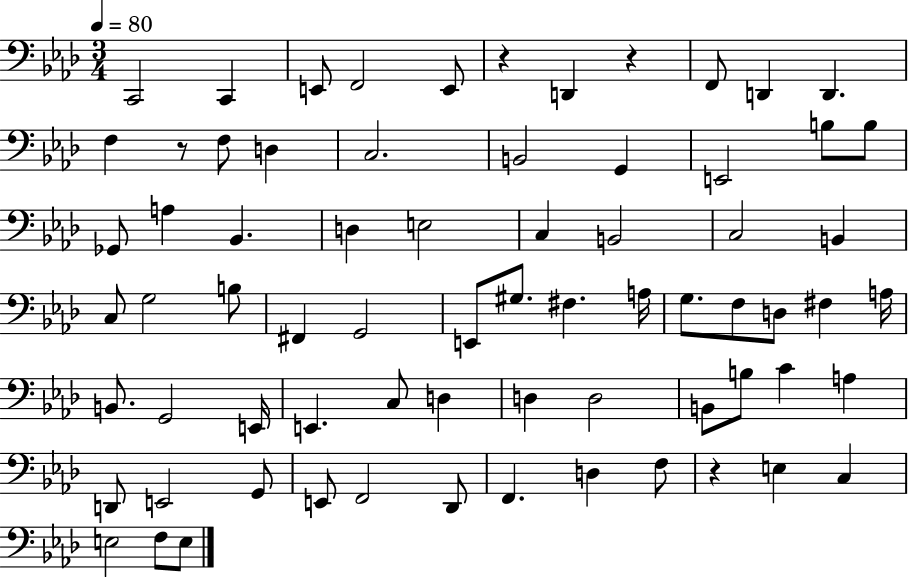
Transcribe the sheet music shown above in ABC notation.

X:1
T:
M:3/4
L:1/8
Q:1/4=80
K:Ab clef=bass
C,,4 C,,2 | =E,, F,,4 =E,, | z2 =D,,2 z2 | F,, =D,,2 =D,,3 |
F,2 z F, =D,2 | C,6 | =B,,4 G,,2 | =E,,4 =B, =B, |
_G,, =A,2 B,,3 | =D,2 =E,4 | C,2 =B,,4 | C,4 =B,,2 |
C, G,4 =B, | ^F,,2 G,,4 | =E,, ^G,3/2 ^F,3 =A,/2 | G,3/2 F, =D, ^F,2 =A,/2 |
=B,,3/2 G,,4 =E,,/2 | =E,,3 C, =D,2 | =D,2 =D,4 | =B,, =B, C2 =A,2 |
=D,, =E,,4 G,, | =E,, F,,4 D,, | F,,3 =D,2 F, | z2 =E,2 C,2 |
=E,4 F, =E, |]